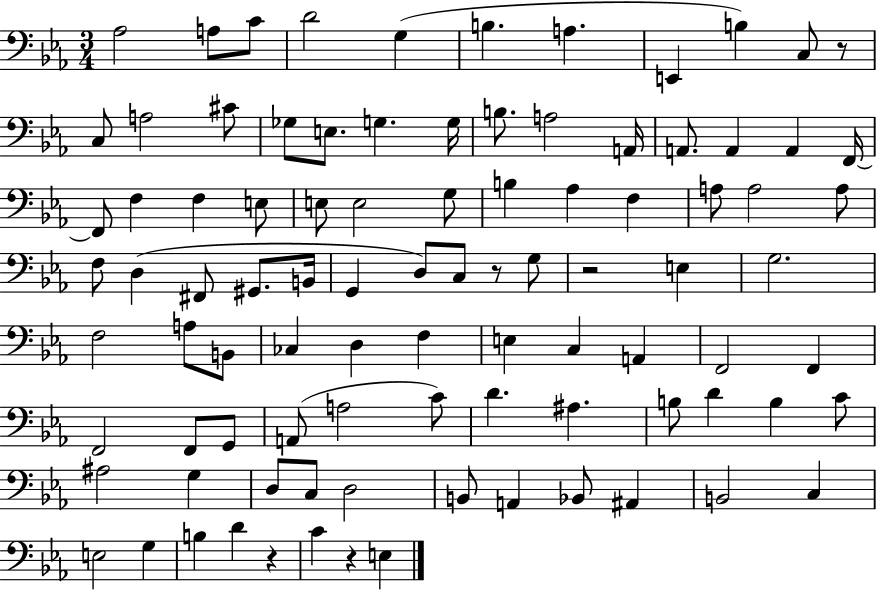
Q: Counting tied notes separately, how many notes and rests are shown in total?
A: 93